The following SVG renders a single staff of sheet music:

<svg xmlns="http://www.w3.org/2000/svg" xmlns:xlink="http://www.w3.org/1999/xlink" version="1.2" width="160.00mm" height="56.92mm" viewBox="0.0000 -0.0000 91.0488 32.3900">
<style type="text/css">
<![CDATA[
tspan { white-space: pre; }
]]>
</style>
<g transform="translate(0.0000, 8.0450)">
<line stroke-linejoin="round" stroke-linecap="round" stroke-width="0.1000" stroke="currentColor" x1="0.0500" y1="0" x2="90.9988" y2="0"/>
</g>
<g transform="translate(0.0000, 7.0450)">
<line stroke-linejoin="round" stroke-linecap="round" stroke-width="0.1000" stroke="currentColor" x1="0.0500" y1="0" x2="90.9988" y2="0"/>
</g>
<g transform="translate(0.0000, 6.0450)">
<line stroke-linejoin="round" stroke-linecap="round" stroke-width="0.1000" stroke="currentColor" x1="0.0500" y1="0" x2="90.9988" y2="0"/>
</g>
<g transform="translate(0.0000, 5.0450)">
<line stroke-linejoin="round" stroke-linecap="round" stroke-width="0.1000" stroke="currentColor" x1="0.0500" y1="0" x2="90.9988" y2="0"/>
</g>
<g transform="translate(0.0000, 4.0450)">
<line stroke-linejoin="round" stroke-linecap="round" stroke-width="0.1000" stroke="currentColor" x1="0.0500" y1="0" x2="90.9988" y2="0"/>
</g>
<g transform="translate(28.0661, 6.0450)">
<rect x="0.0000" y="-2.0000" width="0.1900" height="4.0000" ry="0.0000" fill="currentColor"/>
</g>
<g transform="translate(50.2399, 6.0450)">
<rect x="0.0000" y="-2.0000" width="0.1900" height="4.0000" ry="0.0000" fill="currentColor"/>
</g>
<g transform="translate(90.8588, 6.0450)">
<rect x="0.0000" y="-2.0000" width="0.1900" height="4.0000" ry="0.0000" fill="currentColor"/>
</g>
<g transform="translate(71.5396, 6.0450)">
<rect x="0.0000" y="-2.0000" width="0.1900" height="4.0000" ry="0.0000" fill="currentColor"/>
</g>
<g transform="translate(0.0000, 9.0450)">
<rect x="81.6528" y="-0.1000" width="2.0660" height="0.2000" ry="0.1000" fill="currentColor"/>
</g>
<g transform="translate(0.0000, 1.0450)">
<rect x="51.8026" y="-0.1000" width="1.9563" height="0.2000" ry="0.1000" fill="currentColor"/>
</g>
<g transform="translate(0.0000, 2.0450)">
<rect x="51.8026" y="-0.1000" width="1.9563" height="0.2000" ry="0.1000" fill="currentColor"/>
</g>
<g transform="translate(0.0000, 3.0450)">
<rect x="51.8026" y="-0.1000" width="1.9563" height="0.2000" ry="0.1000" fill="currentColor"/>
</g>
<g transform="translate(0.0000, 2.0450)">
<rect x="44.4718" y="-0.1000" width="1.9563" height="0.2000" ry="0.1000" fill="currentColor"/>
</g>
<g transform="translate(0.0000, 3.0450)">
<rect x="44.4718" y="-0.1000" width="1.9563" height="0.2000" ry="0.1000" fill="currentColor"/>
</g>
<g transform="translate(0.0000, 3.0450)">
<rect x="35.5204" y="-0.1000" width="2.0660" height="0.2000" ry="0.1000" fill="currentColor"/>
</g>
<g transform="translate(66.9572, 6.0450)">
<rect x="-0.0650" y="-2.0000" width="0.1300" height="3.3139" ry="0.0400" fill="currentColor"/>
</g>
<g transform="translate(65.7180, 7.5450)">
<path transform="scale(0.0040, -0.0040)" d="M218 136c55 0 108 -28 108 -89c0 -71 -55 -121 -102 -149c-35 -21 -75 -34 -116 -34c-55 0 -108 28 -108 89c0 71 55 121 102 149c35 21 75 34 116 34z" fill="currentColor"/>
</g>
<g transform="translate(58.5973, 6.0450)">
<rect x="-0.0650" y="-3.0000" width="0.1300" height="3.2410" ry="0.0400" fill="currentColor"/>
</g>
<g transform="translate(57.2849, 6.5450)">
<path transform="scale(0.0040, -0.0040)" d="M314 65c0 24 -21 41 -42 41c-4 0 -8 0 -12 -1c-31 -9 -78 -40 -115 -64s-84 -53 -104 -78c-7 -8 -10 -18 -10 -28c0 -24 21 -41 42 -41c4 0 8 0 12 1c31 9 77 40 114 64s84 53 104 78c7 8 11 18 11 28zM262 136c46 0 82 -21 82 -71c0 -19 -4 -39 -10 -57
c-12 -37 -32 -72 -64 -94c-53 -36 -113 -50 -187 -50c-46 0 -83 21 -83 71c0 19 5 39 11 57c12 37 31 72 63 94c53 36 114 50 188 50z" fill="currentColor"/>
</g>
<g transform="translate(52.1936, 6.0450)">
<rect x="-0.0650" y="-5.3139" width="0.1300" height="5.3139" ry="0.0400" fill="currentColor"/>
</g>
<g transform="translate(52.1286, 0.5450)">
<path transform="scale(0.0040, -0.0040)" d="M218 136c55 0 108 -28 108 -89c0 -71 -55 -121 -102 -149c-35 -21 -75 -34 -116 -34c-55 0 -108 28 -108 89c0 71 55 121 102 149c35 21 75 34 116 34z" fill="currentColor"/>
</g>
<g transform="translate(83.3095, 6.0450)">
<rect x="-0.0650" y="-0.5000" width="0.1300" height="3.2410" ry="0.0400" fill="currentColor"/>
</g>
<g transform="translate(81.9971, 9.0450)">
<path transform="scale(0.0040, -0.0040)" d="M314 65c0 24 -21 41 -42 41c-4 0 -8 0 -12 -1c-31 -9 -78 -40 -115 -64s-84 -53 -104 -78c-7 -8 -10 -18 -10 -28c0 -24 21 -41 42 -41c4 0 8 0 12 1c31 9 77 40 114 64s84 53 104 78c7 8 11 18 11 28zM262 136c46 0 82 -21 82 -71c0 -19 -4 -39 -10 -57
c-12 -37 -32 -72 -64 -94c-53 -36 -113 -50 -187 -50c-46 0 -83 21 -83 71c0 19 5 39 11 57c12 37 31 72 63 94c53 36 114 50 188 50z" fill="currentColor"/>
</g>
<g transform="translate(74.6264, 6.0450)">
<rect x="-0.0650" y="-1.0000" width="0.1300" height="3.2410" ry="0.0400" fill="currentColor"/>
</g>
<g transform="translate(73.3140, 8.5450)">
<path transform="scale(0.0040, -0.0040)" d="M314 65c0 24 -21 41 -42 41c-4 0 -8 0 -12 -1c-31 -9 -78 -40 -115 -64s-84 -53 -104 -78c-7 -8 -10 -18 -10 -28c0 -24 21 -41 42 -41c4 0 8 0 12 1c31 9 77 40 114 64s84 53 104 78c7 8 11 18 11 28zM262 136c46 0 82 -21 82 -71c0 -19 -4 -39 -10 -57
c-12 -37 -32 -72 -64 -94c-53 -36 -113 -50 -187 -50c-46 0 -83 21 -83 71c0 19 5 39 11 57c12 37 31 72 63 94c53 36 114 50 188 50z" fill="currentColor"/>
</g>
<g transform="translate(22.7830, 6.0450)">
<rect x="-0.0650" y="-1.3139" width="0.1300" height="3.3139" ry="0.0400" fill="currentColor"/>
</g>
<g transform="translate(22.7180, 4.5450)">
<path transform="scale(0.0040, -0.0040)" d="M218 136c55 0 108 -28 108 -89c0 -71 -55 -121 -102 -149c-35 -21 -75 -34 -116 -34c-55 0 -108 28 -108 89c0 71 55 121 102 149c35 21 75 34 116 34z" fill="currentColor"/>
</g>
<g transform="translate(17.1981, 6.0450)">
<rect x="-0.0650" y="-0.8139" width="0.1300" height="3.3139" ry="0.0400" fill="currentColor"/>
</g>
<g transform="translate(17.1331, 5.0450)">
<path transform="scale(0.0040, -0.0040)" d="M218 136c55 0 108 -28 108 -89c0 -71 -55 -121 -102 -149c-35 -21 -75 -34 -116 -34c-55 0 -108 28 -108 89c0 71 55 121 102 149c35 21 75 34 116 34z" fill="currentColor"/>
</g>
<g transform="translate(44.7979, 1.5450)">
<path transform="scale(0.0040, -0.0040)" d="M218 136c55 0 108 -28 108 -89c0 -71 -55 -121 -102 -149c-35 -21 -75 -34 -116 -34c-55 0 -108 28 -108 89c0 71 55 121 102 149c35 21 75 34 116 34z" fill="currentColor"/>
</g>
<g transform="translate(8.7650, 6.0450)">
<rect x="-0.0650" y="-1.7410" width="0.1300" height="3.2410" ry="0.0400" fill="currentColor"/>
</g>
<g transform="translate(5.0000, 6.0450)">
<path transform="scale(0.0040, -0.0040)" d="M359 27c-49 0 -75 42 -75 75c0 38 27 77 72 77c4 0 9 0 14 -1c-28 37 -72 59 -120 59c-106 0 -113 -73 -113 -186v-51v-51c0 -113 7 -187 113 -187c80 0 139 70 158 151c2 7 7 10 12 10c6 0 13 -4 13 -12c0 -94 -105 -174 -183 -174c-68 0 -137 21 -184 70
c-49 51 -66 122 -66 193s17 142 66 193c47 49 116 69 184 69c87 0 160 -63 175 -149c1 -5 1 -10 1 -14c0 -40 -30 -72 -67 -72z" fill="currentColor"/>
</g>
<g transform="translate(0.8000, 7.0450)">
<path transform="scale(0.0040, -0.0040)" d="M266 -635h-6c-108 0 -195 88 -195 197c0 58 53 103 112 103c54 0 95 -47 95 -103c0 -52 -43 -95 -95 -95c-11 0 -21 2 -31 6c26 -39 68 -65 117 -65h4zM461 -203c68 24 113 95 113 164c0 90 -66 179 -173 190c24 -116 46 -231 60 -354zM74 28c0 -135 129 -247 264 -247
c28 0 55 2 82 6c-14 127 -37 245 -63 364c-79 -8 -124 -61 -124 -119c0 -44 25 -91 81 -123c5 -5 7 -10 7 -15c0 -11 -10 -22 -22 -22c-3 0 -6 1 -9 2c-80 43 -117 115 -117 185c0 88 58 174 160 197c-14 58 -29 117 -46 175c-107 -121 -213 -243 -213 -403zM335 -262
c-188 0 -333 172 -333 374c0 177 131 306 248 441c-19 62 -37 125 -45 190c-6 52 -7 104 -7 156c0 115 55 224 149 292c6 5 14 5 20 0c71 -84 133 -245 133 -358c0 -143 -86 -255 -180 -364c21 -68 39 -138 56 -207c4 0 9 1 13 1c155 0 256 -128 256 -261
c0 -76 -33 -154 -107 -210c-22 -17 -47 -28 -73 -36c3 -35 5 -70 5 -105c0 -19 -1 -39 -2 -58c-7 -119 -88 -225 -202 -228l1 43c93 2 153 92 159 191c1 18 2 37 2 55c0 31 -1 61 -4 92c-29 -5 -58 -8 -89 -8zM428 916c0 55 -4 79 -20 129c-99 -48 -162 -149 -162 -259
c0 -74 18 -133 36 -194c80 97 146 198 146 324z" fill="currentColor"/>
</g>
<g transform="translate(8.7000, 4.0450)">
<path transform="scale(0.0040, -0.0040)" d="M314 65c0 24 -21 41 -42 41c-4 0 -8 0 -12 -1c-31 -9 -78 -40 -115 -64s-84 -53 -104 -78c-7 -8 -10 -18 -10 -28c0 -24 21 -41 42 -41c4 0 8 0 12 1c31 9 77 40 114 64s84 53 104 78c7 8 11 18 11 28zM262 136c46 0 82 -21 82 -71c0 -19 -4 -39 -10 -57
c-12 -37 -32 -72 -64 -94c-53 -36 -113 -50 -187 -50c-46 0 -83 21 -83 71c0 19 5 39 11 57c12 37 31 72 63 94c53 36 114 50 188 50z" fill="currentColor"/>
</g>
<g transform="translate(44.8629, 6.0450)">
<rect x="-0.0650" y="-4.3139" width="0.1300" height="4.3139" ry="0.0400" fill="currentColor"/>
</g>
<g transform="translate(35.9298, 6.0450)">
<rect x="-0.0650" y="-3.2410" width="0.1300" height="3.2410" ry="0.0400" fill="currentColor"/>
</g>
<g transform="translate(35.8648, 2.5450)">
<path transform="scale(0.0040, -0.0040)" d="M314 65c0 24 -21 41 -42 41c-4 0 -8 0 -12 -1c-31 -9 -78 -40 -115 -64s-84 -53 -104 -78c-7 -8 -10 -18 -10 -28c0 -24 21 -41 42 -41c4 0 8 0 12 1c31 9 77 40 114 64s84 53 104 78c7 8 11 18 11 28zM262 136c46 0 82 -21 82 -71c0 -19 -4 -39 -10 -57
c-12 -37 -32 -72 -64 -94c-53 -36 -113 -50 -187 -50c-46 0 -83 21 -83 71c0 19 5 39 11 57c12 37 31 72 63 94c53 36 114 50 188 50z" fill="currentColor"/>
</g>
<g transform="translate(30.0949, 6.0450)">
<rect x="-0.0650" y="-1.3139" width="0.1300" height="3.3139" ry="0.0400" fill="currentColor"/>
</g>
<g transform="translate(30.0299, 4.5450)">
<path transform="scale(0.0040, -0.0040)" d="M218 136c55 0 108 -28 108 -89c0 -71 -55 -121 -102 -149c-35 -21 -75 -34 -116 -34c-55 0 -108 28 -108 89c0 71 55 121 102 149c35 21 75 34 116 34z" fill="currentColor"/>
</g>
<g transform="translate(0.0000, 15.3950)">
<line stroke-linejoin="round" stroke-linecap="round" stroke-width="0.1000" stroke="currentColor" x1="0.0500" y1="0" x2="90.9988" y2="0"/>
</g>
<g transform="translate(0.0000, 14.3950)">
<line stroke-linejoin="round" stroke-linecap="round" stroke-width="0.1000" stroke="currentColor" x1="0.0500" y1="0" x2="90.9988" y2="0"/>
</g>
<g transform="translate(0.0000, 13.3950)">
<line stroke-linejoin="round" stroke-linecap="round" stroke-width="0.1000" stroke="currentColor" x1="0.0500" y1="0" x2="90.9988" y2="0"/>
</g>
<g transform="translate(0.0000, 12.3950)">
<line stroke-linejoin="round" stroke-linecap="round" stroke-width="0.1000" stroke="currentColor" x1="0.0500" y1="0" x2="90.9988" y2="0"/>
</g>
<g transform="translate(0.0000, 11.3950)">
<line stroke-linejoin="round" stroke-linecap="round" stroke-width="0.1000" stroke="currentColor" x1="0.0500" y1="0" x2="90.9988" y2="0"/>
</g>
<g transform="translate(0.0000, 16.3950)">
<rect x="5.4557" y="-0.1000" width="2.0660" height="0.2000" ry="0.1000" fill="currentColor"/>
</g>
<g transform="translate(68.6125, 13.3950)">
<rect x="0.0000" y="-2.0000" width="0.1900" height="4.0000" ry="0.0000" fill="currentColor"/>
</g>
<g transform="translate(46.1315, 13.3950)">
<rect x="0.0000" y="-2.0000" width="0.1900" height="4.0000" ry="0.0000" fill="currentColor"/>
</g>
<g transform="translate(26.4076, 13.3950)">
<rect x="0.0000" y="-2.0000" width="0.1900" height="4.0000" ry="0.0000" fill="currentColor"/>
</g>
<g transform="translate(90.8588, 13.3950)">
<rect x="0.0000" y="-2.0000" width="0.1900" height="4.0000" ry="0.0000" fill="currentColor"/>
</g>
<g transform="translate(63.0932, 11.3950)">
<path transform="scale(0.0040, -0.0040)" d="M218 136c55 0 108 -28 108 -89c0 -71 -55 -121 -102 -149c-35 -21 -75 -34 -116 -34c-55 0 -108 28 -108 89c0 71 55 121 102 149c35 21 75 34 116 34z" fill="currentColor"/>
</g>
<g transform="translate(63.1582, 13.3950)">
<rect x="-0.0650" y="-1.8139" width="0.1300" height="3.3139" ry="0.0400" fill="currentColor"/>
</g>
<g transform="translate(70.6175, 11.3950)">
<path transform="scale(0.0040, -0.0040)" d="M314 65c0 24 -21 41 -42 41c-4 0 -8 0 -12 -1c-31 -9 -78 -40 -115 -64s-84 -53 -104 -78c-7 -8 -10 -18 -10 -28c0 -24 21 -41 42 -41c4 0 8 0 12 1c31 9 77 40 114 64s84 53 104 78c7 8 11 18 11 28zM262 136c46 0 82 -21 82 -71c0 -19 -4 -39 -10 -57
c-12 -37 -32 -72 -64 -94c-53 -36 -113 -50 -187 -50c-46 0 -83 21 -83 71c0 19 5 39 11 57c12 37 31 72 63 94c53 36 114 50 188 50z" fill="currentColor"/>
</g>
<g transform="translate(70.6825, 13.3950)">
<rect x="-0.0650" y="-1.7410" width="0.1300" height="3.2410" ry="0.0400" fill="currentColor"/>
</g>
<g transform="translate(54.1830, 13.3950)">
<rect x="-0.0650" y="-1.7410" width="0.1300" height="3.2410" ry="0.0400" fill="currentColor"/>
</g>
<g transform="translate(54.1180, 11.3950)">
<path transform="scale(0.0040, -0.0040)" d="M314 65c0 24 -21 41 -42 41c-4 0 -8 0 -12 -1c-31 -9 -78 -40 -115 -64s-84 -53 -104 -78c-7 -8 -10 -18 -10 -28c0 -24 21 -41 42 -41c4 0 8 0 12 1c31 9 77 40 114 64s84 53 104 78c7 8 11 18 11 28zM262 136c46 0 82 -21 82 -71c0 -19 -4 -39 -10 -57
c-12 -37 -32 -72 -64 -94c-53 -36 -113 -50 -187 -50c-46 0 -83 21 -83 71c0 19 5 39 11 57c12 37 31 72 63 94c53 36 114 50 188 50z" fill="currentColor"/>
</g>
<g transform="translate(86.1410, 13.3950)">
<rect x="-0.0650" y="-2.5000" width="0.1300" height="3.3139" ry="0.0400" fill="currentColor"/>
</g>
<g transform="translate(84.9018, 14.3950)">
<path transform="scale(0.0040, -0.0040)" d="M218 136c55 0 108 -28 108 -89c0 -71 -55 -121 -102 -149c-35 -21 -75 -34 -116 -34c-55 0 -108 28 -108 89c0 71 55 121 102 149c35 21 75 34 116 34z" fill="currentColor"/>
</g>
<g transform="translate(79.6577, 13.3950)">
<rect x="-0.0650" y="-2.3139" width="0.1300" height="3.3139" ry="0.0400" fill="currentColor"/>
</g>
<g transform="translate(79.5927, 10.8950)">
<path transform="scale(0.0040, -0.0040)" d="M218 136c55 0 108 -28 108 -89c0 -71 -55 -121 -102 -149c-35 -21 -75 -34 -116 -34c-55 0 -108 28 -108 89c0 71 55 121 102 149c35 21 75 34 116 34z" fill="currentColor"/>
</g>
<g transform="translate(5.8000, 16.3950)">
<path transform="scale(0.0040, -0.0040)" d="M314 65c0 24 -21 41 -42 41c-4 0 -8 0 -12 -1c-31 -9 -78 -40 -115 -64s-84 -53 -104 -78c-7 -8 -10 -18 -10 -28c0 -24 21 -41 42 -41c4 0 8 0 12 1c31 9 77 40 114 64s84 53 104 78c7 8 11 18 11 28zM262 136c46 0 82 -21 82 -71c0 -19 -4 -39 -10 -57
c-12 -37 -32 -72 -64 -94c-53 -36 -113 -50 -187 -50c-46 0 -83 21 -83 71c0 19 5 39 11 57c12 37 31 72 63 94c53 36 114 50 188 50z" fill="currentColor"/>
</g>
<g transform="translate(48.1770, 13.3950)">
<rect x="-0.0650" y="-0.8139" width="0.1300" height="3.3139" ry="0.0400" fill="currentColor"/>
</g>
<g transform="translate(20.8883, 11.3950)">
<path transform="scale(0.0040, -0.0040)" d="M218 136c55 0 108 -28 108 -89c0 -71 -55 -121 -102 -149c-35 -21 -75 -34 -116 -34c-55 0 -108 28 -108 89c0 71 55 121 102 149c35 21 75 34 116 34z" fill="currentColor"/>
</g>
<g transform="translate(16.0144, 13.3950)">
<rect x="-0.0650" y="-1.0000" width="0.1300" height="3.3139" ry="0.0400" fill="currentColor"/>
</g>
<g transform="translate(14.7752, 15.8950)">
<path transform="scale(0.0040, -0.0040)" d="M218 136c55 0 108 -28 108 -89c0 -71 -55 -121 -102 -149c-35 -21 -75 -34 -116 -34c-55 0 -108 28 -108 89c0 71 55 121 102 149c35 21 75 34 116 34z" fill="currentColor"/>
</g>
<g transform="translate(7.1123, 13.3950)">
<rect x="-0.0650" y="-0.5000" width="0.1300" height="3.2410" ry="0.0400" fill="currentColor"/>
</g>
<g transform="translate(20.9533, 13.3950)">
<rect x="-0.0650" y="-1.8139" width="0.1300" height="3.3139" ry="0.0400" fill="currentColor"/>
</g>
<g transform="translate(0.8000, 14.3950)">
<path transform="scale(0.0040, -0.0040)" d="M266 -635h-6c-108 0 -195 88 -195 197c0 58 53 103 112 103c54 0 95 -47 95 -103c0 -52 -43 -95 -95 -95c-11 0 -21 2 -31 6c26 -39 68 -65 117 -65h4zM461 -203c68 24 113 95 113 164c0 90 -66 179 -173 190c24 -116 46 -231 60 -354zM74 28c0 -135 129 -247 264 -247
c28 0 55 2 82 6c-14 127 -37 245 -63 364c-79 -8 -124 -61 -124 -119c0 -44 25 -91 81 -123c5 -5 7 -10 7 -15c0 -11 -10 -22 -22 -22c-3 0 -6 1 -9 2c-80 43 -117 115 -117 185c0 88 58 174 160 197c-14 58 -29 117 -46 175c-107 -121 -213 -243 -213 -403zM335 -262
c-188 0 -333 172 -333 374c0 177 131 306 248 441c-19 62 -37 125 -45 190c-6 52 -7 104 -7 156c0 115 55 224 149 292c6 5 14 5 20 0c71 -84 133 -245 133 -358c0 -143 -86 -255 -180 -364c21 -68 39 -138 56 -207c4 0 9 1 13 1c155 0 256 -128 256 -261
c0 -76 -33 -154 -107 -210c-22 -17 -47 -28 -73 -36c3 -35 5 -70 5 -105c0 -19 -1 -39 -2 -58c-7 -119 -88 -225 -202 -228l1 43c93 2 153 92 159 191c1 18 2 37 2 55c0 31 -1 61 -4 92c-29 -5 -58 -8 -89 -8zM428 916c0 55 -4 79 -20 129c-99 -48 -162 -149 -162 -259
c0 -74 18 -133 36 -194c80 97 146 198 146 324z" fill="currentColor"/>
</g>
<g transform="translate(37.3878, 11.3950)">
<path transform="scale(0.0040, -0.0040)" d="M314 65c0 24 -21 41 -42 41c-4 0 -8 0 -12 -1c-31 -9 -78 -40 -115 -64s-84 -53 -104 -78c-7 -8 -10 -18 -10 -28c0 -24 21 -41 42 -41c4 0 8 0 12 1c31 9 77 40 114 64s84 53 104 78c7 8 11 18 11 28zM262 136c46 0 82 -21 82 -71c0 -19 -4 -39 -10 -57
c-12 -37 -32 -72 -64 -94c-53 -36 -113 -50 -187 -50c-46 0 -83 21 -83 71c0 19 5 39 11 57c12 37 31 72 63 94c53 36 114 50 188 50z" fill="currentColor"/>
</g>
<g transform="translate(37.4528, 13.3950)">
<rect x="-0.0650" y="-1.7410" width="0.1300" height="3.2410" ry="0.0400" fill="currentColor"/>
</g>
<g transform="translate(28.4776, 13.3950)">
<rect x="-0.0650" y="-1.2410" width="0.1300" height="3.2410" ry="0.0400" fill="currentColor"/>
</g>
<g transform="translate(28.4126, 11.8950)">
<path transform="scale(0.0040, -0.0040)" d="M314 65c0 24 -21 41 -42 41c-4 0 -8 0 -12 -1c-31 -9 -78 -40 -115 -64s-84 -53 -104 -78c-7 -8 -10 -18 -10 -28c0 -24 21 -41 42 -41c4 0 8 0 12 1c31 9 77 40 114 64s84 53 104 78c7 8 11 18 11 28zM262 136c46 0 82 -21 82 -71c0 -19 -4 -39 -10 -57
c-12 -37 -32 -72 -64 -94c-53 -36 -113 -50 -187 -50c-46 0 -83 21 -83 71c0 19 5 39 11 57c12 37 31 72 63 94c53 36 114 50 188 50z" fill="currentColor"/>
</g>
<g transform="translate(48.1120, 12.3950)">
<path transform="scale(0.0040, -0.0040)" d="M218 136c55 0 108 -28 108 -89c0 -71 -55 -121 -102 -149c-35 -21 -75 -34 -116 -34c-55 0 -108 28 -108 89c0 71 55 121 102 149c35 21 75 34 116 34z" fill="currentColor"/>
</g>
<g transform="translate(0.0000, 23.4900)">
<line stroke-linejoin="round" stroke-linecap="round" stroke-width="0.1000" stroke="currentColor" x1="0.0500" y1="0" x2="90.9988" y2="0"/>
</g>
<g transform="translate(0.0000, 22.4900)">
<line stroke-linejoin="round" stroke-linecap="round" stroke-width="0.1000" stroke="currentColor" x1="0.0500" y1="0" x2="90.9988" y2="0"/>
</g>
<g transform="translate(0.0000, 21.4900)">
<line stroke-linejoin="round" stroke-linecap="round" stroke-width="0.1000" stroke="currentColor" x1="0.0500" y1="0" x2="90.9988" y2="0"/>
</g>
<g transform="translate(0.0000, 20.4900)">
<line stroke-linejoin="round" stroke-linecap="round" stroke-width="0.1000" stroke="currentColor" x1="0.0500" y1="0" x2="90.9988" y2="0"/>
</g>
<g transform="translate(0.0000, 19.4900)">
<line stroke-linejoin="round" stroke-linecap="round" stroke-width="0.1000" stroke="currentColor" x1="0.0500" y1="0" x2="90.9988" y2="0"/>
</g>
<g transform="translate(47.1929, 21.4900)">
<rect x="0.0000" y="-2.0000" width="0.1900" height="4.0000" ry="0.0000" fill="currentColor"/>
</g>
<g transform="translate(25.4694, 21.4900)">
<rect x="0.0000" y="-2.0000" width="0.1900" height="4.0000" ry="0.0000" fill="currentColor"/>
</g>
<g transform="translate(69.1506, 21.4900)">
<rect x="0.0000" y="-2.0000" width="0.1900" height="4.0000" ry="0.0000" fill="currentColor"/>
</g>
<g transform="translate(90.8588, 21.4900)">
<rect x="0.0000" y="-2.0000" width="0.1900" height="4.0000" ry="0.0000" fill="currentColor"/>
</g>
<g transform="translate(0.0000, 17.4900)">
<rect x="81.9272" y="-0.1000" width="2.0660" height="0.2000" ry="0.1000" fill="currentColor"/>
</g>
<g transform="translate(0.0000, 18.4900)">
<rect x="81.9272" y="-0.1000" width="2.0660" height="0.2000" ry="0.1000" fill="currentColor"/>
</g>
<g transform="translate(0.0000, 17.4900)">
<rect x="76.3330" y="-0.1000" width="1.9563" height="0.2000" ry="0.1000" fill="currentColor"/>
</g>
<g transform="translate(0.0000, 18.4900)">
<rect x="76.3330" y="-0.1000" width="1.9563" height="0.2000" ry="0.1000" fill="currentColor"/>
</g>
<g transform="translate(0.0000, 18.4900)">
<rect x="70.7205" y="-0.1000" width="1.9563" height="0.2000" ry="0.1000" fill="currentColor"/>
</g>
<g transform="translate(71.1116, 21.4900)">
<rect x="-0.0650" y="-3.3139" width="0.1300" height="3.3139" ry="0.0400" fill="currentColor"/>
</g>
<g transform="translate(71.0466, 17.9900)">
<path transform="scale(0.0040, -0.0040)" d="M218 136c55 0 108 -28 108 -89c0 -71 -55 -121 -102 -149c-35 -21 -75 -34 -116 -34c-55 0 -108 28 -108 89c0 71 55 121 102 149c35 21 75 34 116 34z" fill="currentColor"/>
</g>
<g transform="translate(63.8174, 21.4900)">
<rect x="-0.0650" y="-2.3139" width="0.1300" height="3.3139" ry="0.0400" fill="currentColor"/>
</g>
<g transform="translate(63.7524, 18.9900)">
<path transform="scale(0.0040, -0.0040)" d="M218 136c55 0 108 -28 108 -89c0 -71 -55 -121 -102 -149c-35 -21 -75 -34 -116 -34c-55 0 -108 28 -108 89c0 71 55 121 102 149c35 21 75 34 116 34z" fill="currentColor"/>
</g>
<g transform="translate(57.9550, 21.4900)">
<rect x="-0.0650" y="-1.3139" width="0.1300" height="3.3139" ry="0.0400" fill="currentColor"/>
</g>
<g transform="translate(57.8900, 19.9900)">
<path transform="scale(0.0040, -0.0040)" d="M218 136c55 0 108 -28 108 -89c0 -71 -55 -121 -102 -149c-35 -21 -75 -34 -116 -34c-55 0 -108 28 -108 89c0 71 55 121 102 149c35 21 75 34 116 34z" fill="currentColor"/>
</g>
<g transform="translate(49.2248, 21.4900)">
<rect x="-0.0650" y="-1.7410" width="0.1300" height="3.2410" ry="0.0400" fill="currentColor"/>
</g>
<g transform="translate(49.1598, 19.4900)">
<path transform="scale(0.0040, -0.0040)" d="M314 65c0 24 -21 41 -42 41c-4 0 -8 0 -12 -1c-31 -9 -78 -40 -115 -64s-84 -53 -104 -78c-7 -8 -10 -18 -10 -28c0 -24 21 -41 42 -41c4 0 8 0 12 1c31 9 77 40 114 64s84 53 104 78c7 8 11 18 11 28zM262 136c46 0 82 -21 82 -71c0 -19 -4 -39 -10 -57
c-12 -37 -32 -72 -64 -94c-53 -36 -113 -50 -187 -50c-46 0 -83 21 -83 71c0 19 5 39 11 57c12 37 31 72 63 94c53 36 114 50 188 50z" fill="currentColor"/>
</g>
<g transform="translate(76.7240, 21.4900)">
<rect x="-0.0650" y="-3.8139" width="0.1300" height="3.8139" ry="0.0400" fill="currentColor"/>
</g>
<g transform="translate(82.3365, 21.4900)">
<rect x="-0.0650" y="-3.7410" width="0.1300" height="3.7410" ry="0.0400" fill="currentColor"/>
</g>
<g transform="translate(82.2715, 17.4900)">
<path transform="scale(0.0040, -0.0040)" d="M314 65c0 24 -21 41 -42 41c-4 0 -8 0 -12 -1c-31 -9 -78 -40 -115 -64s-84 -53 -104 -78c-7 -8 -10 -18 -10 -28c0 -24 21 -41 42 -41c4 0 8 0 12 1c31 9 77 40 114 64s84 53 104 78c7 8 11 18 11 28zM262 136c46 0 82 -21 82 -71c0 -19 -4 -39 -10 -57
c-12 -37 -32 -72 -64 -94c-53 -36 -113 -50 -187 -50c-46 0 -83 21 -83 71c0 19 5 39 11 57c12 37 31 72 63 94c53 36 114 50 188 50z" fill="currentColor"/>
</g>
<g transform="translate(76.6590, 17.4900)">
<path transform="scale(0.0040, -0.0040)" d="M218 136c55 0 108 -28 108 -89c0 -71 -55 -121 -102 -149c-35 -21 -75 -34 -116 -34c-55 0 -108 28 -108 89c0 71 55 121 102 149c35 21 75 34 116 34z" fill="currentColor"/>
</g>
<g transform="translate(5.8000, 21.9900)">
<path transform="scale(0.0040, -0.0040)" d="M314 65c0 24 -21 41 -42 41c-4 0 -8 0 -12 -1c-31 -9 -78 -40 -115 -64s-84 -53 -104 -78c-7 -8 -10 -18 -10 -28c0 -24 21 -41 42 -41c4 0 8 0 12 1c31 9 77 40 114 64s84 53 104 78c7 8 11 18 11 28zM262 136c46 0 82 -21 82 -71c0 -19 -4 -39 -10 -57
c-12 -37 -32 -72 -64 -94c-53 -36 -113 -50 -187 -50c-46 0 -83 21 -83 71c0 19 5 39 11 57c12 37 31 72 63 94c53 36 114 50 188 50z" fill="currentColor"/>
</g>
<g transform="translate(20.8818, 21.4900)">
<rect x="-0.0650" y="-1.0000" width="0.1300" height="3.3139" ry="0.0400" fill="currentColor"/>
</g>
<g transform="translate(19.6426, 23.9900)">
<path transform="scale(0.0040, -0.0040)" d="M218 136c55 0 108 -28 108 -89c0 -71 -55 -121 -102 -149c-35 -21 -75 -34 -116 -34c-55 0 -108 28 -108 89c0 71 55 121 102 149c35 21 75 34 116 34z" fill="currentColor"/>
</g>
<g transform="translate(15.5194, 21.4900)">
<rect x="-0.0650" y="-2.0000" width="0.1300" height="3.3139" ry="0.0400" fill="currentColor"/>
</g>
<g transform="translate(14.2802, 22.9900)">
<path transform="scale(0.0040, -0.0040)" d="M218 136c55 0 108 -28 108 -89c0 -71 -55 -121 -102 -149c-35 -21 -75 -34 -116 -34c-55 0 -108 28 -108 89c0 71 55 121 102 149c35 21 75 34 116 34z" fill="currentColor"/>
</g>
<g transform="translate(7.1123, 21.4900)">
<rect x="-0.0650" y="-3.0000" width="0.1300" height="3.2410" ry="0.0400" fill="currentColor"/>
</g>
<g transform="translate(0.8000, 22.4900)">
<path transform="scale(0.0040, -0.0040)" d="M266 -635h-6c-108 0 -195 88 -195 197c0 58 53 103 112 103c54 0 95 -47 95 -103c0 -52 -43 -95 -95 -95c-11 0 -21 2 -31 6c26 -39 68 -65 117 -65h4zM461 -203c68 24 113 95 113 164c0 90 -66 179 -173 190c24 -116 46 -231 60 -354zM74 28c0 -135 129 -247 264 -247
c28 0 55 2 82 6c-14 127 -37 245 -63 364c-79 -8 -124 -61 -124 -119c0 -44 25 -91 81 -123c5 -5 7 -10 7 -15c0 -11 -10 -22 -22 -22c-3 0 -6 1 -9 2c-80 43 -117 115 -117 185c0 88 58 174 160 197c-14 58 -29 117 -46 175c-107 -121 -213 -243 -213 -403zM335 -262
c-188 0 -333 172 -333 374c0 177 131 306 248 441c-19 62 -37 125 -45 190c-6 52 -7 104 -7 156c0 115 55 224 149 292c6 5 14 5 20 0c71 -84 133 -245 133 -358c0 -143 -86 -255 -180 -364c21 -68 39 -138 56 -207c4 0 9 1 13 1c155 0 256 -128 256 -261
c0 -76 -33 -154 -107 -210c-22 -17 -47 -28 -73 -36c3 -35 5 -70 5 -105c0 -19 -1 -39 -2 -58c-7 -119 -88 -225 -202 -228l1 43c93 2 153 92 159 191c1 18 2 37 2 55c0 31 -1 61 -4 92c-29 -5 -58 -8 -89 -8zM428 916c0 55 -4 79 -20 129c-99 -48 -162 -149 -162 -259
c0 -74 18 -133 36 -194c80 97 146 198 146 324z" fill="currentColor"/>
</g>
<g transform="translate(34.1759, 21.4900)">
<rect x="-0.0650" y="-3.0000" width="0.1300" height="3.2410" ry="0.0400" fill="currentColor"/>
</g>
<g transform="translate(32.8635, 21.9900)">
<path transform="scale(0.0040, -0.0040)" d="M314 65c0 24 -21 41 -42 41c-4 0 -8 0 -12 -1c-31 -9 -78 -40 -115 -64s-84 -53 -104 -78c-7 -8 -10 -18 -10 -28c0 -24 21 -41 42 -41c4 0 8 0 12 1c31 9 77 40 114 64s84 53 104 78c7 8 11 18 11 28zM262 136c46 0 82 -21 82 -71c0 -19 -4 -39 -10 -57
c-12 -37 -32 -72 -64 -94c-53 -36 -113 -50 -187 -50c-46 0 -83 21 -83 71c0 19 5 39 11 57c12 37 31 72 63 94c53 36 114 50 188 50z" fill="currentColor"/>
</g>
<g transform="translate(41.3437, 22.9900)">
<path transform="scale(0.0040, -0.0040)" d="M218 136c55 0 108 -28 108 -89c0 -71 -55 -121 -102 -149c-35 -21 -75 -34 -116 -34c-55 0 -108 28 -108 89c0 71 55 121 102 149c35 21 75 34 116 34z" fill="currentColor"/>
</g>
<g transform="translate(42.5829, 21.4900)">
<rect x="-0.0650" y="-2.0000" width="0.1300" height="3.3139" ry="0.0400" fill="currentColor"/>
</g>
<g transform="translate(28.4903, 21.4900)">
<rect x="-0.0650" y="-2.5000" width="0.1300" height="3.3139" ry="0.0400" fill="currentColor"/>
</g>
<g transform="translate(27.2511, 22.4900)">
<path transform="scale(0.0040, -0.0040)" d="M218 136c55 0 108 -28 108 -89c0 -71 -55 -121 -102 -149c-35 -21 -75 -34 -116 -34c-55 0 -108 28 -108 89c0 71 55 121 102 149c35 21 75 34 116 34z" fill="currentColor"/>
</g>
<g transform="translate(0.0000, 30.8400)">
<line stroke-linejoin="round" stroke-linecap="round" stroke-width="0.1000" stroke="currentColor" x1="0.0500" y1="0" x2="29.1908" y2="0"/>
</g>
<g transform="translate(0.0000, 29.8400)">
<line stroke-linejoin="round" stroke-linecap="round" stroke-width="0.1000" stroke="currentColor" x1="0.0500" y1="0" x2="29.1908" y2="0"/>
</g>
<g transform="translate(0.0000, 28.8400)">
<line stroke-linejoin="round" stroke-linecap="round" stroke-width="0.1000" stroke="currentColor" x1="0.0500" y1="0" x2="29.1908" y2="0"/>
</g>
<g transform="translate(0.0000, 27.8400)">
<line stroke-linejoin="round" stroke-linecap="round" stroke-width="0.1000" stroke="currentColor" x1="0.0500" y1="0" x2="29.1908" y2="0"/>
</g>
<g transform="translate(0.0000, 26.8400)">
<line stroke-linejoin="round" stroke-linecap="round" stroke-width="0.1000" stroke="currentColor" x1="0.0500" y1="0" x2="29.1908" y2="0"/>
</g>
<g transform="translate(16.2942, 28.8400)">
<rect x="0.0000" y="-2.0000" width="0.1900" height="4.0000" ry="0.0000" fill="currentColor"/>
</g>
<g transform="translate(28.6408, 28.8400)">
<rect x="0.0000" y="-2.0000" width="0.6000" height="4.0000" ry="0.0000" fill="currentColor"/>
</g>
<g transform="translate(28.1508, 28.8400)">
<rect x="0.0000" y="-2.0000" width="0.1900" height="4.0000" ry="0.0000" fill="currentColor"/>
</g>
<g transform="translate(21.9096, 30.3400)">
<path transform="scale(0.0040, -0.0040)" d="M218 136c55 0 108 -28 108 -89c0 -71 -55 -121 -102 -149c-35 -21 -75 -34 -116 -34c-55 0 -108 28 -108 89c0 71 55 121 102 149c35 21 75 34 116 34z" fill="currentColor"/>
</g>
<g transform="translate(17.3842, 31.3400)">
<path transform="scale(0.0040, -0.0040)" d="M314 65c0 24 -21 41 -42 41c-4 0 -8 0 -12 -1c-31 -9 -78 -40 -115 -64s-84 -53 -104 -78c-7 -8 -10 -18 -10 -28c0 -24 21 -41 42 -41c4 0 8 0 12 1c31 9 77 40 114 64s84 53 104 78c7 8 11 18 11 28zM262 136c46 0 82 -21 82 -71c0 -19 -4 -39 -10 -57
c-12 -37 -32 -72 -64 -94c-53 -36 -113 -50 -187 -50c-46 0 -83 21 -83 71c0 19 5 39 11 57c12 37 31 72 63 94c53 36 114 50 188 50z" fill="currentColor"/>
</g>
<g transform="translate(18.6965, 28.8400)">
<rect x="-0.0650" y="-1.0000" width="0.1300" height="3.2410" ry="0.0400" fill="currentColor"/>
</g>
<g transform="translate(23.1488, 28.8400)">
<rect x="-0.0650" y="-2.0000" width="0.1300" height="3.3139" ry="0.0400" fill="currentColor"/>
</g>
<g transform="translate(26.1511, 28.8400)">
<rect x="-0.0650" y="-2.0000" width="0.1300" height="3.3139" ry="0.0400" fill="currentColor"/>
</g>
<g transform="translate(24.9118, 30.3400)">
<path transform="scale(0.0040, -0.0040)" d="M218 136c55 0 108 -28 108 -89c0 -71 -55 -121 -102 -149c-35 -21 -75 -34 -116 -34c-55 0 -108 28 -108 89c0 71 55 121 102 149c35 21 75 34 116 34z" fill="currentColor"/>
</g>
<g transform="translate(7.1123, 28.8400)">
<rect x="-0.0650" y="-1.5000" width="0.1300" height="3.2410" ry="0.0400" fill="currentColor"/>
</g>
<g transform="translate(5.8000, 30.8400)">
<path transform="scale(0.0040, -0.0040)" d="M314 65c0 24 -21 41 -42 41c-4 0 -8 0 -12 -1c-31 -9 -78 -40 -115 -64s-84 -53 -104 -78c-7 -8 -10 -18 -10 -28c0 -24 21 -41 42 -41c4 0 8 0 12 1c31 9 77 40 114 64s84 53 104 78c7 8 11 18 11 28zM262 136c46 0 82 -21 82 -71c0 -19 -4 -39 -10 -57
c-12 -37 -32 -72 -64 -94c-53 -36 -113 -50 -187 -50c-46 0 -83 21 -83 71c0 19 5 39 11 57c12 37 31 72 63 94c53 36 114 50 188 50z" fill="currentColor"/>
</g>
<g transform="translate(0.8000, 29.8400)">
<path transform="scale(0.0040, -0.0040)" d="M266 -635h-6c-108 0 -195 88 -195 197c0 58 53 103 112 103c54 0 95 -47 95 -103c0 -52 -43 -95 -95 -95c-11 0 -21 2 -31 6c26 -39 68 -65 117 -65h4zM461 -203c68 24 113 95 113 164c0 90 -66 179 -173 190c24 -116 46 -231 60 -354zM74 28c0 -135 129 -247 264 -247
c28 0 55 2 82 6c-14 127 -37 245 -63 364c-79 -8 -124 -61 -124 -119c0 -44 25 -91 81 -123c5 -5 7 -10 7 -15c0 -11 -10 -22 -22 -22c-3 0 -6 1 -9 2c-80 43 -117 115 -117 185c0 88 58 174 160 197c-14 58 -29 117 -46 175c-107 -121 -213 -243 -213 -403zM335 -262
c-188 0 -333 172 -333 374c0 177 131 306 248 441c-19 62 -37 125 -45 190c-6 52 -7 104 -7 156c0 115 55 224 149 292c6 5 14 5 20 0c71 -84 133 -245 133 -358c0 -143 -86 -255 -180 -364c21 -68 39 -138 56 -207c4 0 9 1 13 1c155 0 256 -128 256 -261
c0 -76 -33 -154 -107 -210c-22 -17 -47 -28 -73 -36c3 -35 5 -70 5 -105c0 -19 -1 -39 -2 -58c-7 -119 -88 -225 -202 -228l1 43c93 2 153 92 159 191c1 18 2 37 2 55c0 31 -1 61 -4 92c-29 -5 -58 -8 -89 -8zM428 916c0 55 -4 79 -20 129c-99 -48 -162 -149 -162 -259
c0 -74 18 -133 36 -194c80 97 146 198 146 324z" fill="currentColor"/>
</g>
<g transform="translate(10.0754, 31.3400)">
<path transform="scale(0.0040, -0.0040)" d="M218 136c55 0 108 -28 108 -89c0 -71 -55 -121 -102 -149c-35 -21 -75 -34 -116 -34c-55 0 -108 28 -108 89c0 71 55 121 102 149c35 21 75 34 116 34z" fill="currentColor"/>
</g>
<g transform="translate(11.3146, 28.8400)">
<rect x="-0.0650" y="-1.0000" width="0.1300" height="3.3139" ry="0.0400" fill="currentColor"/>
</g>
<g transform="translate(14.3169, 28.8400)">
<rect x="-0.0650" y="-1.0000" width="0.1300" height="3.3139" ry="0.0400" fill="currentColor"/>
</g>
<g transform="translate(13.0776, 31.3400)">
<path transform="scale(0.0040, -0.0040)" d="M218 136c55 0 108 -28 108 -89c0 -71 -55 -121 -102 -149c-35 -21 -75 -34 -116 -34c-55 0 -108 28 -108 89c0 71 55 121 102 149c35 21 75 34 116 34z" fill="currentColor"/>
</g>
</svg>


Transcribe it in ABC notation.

X:1
T:
M:C
L:1/8
K:C
f4 d2 e2 | e2 b4 d'2 | f'2 A4 F2 | D4 C4 |
C4 D2 f2 | e4 f4 | d2 f4 f2 | f4 g2 G2 |
A4 F2 D2 | G2 A4 F2 | f4 e2 g2 | b2 c'2 c'4 |
E4 D2 D2 | D4 F2 F2 |]